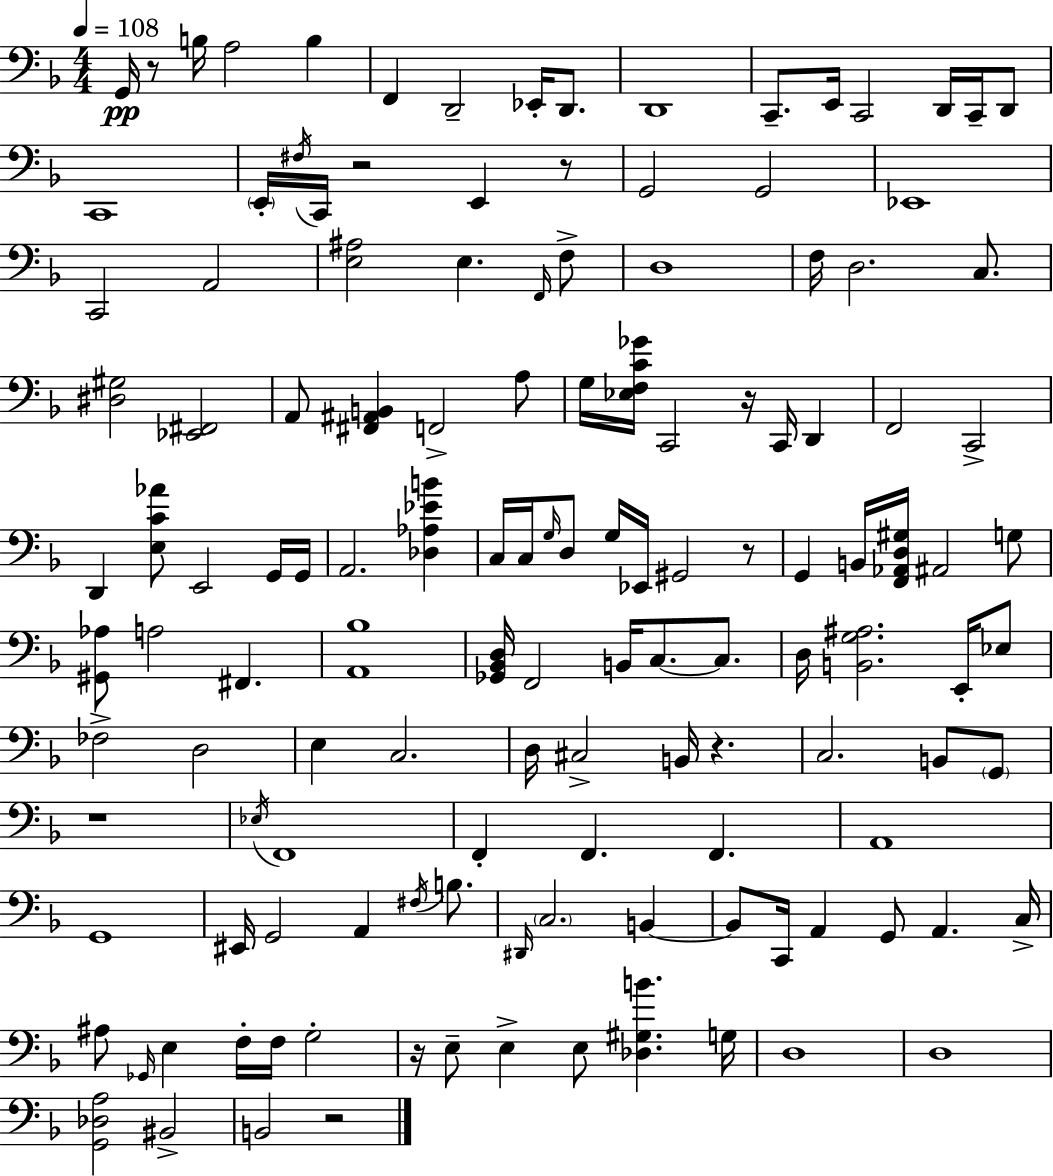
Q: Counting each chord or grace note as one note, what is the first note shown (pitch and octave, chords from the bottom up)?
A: G2